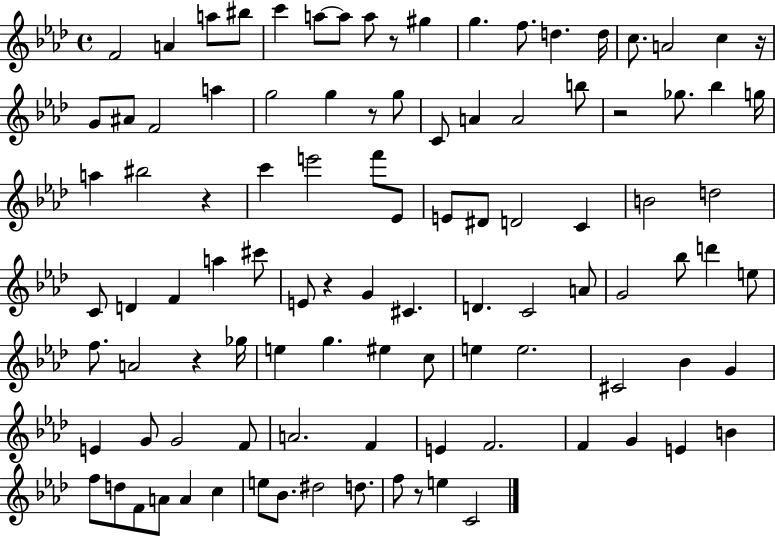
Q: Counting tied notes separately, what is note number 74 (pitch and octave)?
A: A4